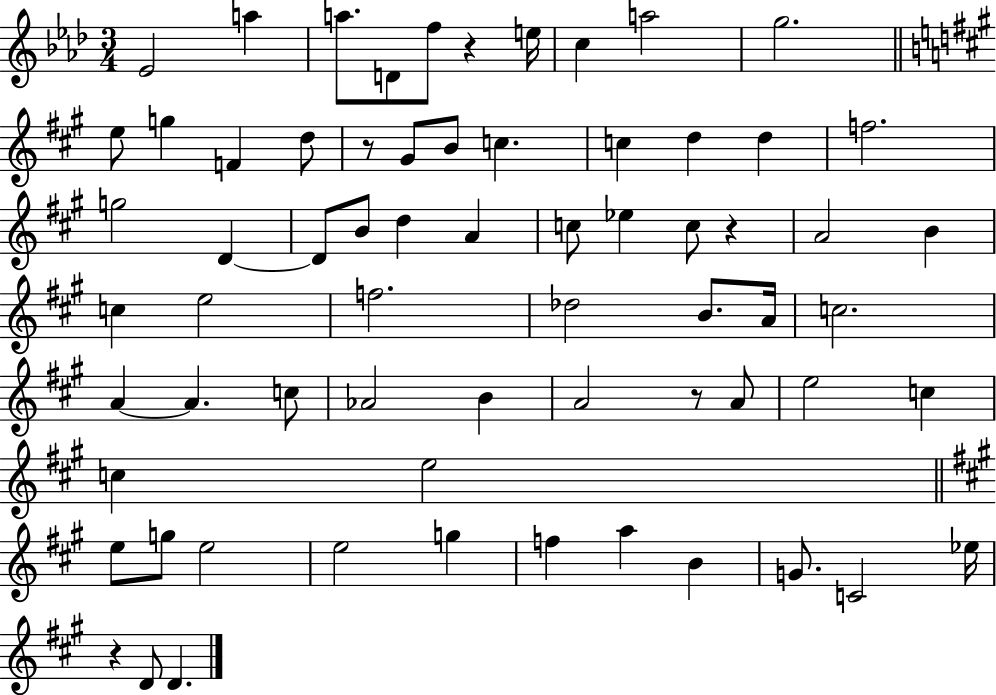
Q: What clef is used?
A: treble